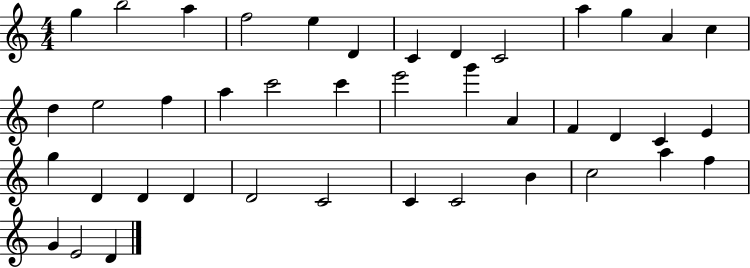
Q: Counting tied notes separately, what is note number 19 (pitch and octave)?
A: C6